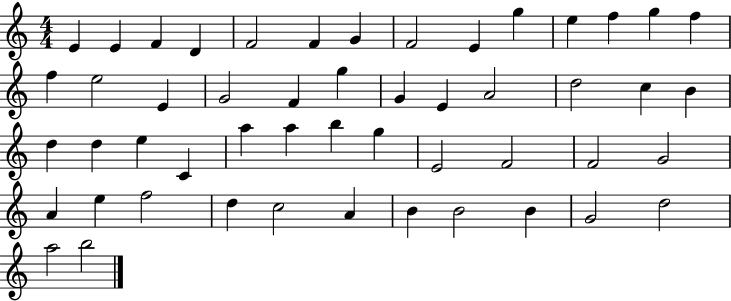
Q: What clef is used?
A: treble